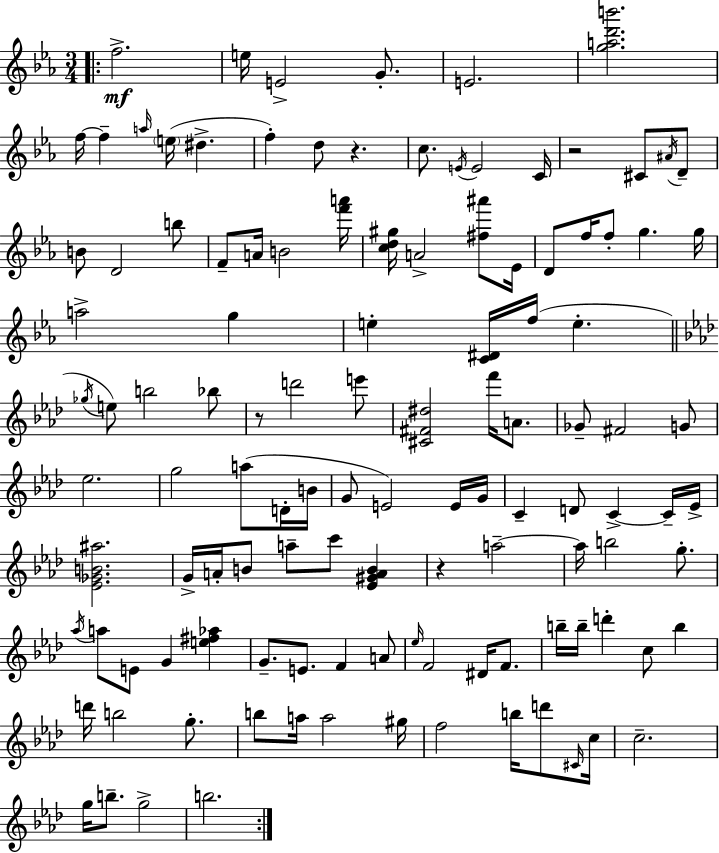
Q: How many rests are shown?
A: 4